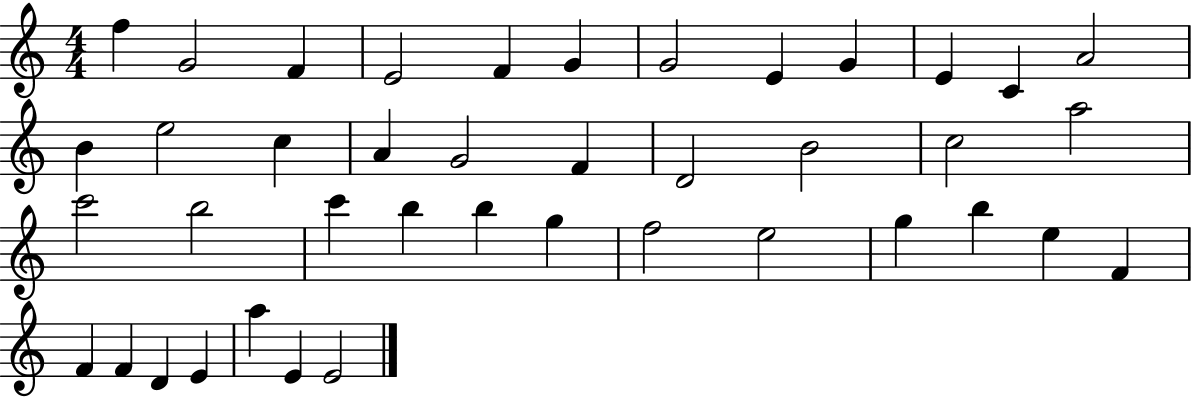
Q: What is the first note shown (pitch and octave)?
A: F5